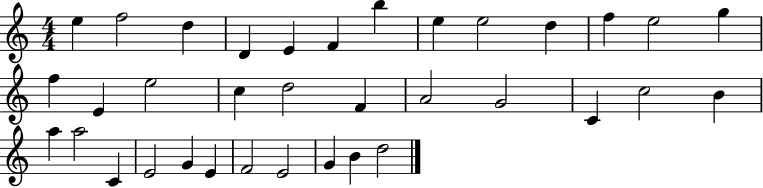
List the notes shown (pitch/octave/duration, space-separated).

E5/q F5/h D5/q D4/q E4/q F4/q B5/q E5/q E5/h D5/q F5/q E5/h G5/q F5/q E4/q E5/h C5/q D5/h F4/q A4/h G4/h C4/q C5/h B4/q A5/q A5/h C4/q E4/h G4/q E4/q F4/h E4/h G4/q B4/q D5/h